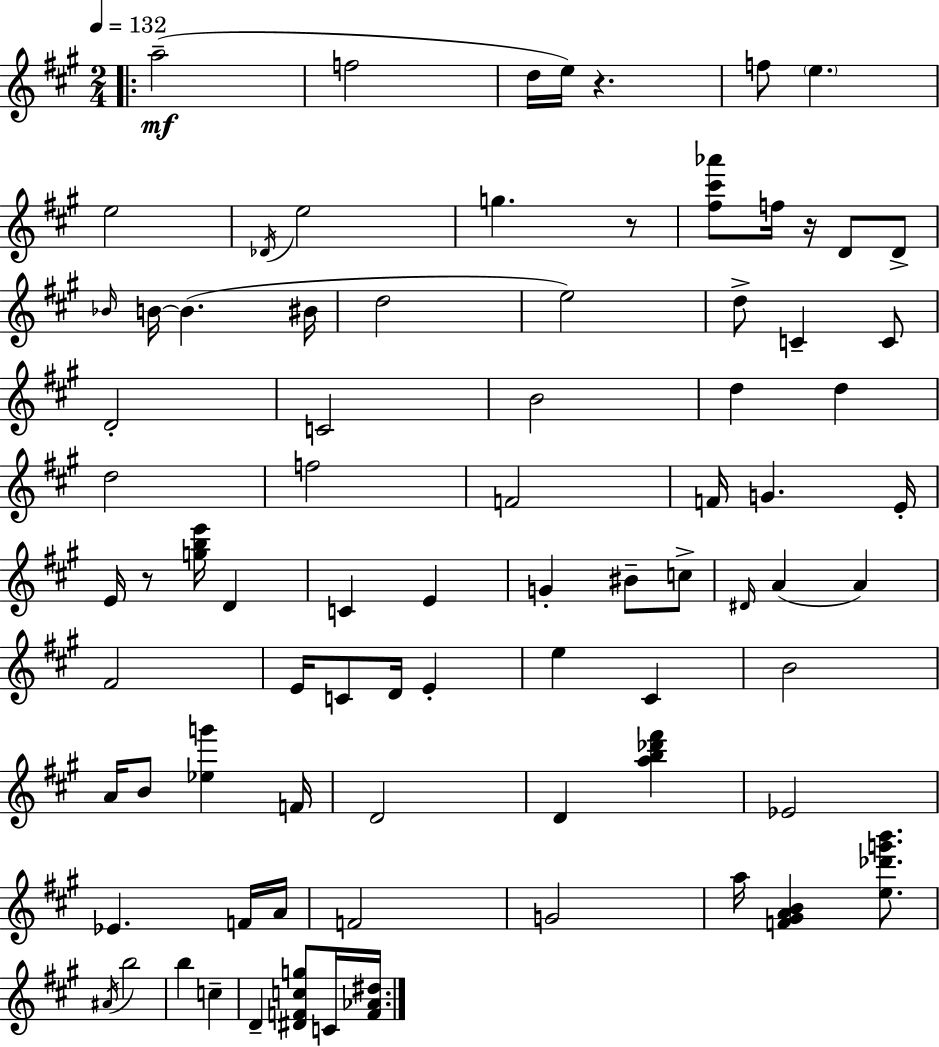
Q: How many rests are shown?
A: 4